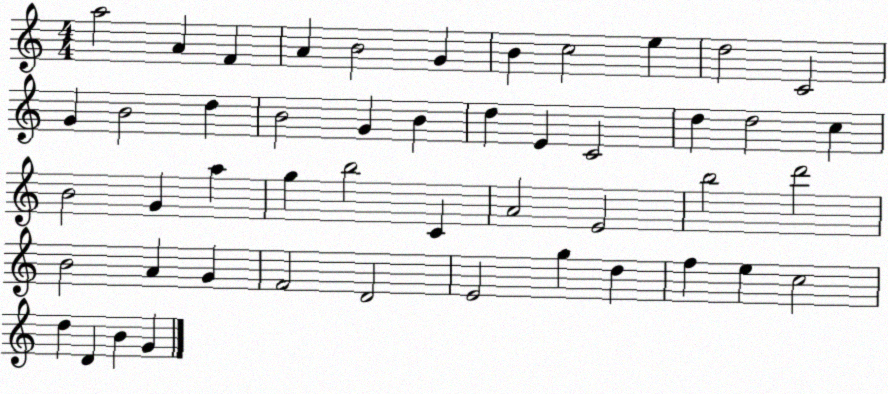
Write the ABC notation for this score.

X:1
T:
M:4/4
L:1/8
K:C
a4 A2 F2 | A2 B4 G2 | B2 c4 e2 | d4 C4 |
G2 B4 d2 | B4 G2 B2 | d2 E2 C4 | d2 d4 c2 |
B4 G2 a2 | g2 b4 C2 | A4 E4 | b4 d'4 |
B4 A2 G2 | F4 D4 | E4 g2 d2 | f2 e2 c4 |
d2 D2 B2 G2 |]